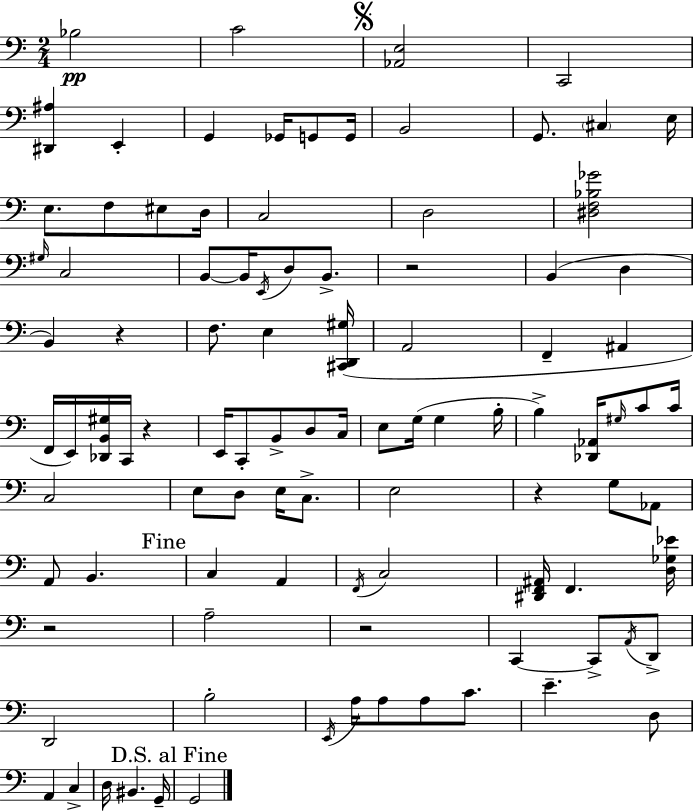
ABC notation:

X:1
T:
M:2/4
L:1/8
K:C clef=bass
!pp!_B,4 | C4 !segno!| [_A,,E,]4 | C,,4 |
[^D,,^A,]2 .E,,2 | G,,2 _G,,/2 =G,, =G,,/2 | B,,4 | G,,3/2 ^C,2 E,/2 |
E,3/2 F, ^E, D,/2 | C,4 | D,4 | [^D,F,_B,_G]4 |
{^G,/2} C,4 | B,,- B,,/2 {/E,,/2} D, !accent!B,,3/2 | z4 | (B,,2 D,2 |
B,,2) z2 | F,3/2 E,2 ([^C,,D,,^G,]/2 | A,,4 | !tenuto!F,,2 ^A,,2 |
F,,/2 E,,/2) [_D,,B,,^G,]/2 C,,/2 z2 | E,,/2 .C,, !accent!B,, D, C,/2 | E, (G,/2 G,2 .B,/2 | !accent!B,2) [_D,,_A,,]/2 {^G,/2} C C/2 |
C,4 | E, D, E,/2 !accent!C,3/2 | E,4 | z2 G, _A,, |
A,, B,,3 "^Fine"| C,2 A,,2 | {/F,,/2} C,4 | [^D,,F,,^A,,]/2 F,,3 [=D,_G,_E]/2 |
z4 | !tenuto!A,4 | z4 | C,,2- !accent!C,, {/A,,/2} !accent!D,, |
D,,4 | .B,4 | {/E,,/2} A,/2 A, A, C3/2 | !tenuto!E3 D, |
A,,2 !accent!C,2 | D,/2 ^B,,3 !tenuto!G,,/2 | G,,4 "^D.S. al Fine"|]